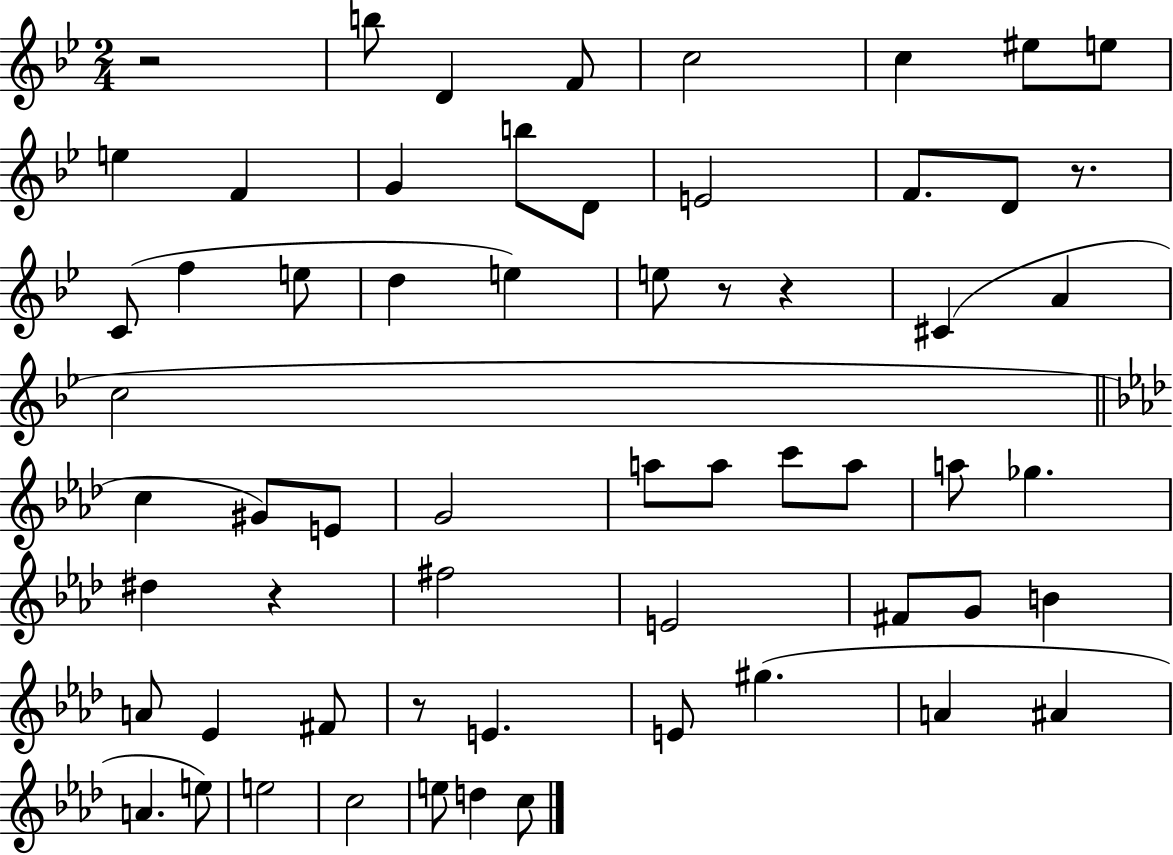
R/h B5/e D4/q F4/e C5/h C5/q E#5/e E5/e E5/q F4/q G4/q B5/e D4/e E4/h F4/e. D4/e R/e. C4/e F5/q E5/e D5/q E5/q E5/e R/e R/q C#4/q A4/q C5/h C5/q G#4/e E4/e G4/h A5/e A5/e C6/e A5/e A5/e Gb5/q. D#5/q R/q F#5/h E4/h F#4/e G4/e B4/q A4/e Eb4/q F#4/e R/e E4/q. E4/e G#5/q. A4/q A#4/q A4/q. E5/e E5/h C5/h E5/e D5/q C5/e